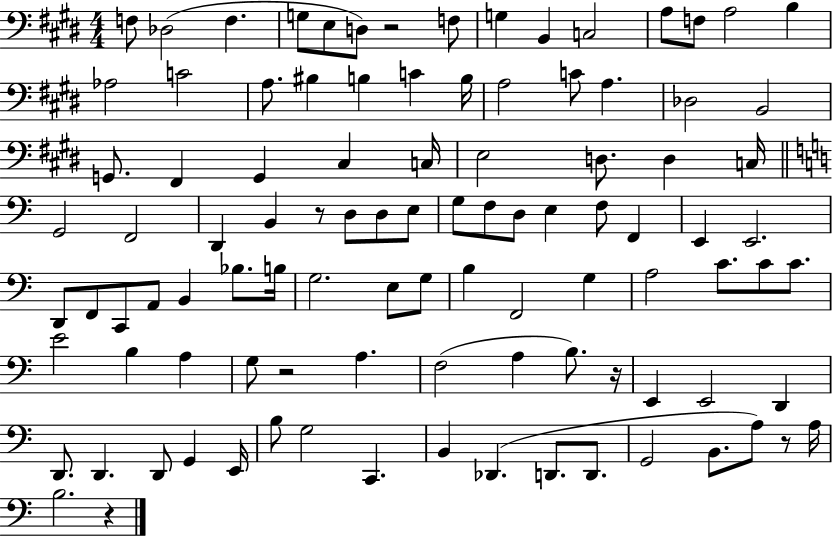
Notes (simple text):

F3/e Db3/h F3/q. G3/e E3/e D3/e R/h F3/e G3/q B2/q C3/h A3/e F3/e A3/h B3/q Ab3/h C4/h A3/e. B#3/q B3/q C4/q B3/s A3/h C4/e A3/q. Db3/h B2/h G2/e. F#2/q G2/q C#3/q C3/s E3/h D3/e. D3/q C3/s G2/h F2/h D2/q B2/q R/e D3/e D3/e E3/e G3/e F3/e D3/e E3/q F3/e F2/q E2/q E2/h. D2/e F2/e C2/e A2/e B2/q Bb3/e. B3/s G3/h. E3/e G3/e B3/q F2/h G3/q A3/h C4/e. C4/e C4/e. E4/h B3/q A3/q G3/e R/h A3/q. F3/h A3/q B3/e. R/s E2/q E2/h D2/q D2/e. D2/q. D2/e G2/q E2/s B3/e G3/h C2/q. B2/q Db2/q. D2/e. D2/e. G2/h B2/e. A3/e R/e A3/s B3/h. R/q